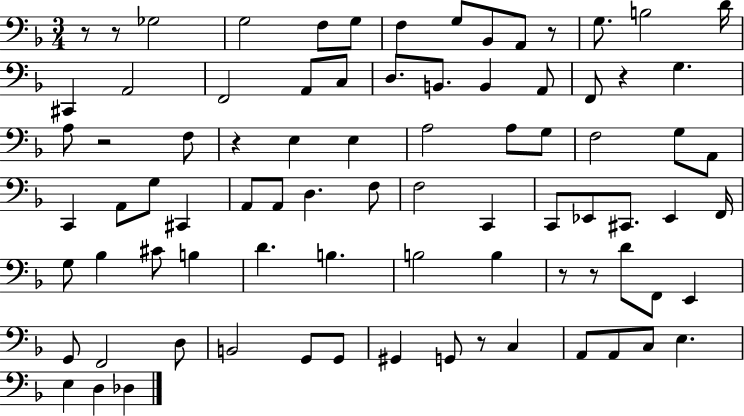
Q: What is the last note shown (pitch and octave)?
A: Db3